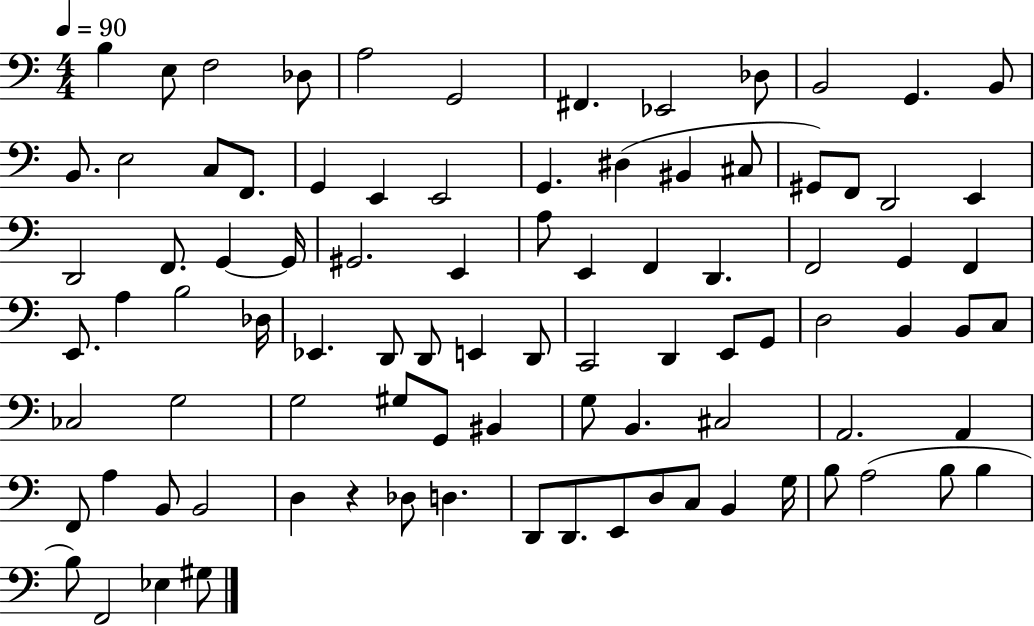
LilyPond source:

{
  \clef bass
  \numericTimeSignature
  \time 4/4
  \key c \major
  \tempo 4 = 90
  b4 e8 f2 des8 | a2 g,2 | fis,4. ees,2 des8 | b,2 g,4. b,8 | \break b,8. e2 c8 f,8. | g,4 e,4 e,2 | g,4. dis4( bis,4 cis8 | gis,8) f,8 d,2 e,4 | \break d,2 f,8. g,4~ g,16 | gis,2. e,4 | a8 e,4 f,4 d,4. | f,2 g,4 f,4 | \break e,8. a4 b2 des16 | ees,4. d,8 d,8 e,4 d,8 | c,2 d,4 e,8 g,8 | d2 b,4 b,8 c8 | \break ces2 g2 | g2 gis8 g,8 bis,4 | g8 b,4. cis2 | a,2. a,4 | \break f,8 a4 b,8 b,2 | d4 r4 des8 d4. | d,8 d,8. e,8 d8 c8 b,4 g16 | b8 a2( b8 b4 | \break b8) f,2 ees4 gis8 | \bar "|."
}